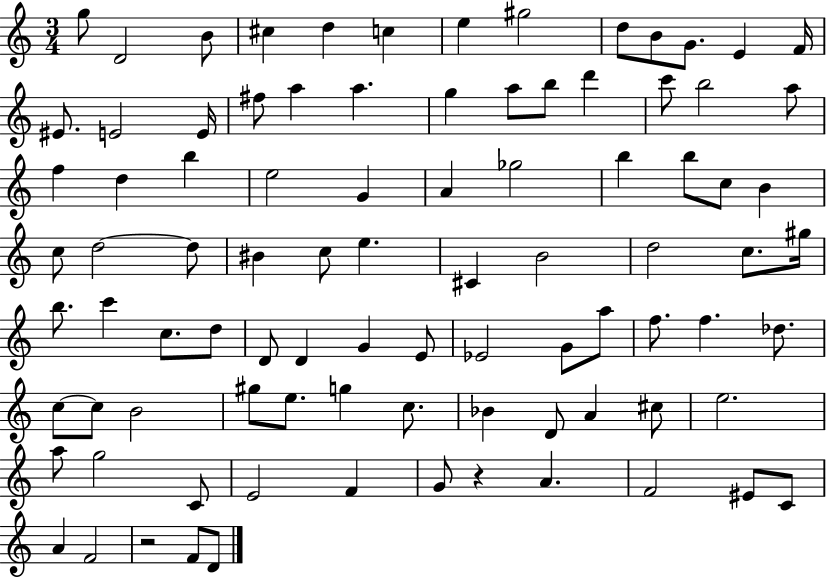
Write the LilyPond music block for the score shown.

{
  \clef treble
  \numericTimeSignature
  \time 3/4
  \key c \major
  g''8 d'2 b'8 | cis''4 d''4 c''4 | e''4 gis''2 | d''8 b'8 g'8. e'4 f'16 | \break eis'8. e'2 e'16 | fis''8 a''4 a''4. | g''4 a''8 b''8 d'''4 | c'''8 b''2 a''8 | \break f''4 d''4 b''4 | e''2 g'4 | a'4 ges''2 | b''4 b''8 c''8 b'4 | \break c''8 d''2~ d''8 | bis'4 c''8 e''4. | cis'4 b'2 | d''2 c''8. gis''16 | \break b''8. c'''4 c''8. d''8 | d'8 d'4 g'4 e'8 | ees'2 g'8 a''8 | f''8. f''4. des''8. | \break c''8~ c''8 b'2 | gis''8 e''8. g''4 c''8. | bes'4 d'8 a'4 cis''8 | e''2. | \break a''8 g''2 c'8 | e'2 f'4 | g'8 r4 a'4. | f'2 eis'8 c'8 | \break a'4 f'2 | r2 f'8 d'8 | \bar "|."
}